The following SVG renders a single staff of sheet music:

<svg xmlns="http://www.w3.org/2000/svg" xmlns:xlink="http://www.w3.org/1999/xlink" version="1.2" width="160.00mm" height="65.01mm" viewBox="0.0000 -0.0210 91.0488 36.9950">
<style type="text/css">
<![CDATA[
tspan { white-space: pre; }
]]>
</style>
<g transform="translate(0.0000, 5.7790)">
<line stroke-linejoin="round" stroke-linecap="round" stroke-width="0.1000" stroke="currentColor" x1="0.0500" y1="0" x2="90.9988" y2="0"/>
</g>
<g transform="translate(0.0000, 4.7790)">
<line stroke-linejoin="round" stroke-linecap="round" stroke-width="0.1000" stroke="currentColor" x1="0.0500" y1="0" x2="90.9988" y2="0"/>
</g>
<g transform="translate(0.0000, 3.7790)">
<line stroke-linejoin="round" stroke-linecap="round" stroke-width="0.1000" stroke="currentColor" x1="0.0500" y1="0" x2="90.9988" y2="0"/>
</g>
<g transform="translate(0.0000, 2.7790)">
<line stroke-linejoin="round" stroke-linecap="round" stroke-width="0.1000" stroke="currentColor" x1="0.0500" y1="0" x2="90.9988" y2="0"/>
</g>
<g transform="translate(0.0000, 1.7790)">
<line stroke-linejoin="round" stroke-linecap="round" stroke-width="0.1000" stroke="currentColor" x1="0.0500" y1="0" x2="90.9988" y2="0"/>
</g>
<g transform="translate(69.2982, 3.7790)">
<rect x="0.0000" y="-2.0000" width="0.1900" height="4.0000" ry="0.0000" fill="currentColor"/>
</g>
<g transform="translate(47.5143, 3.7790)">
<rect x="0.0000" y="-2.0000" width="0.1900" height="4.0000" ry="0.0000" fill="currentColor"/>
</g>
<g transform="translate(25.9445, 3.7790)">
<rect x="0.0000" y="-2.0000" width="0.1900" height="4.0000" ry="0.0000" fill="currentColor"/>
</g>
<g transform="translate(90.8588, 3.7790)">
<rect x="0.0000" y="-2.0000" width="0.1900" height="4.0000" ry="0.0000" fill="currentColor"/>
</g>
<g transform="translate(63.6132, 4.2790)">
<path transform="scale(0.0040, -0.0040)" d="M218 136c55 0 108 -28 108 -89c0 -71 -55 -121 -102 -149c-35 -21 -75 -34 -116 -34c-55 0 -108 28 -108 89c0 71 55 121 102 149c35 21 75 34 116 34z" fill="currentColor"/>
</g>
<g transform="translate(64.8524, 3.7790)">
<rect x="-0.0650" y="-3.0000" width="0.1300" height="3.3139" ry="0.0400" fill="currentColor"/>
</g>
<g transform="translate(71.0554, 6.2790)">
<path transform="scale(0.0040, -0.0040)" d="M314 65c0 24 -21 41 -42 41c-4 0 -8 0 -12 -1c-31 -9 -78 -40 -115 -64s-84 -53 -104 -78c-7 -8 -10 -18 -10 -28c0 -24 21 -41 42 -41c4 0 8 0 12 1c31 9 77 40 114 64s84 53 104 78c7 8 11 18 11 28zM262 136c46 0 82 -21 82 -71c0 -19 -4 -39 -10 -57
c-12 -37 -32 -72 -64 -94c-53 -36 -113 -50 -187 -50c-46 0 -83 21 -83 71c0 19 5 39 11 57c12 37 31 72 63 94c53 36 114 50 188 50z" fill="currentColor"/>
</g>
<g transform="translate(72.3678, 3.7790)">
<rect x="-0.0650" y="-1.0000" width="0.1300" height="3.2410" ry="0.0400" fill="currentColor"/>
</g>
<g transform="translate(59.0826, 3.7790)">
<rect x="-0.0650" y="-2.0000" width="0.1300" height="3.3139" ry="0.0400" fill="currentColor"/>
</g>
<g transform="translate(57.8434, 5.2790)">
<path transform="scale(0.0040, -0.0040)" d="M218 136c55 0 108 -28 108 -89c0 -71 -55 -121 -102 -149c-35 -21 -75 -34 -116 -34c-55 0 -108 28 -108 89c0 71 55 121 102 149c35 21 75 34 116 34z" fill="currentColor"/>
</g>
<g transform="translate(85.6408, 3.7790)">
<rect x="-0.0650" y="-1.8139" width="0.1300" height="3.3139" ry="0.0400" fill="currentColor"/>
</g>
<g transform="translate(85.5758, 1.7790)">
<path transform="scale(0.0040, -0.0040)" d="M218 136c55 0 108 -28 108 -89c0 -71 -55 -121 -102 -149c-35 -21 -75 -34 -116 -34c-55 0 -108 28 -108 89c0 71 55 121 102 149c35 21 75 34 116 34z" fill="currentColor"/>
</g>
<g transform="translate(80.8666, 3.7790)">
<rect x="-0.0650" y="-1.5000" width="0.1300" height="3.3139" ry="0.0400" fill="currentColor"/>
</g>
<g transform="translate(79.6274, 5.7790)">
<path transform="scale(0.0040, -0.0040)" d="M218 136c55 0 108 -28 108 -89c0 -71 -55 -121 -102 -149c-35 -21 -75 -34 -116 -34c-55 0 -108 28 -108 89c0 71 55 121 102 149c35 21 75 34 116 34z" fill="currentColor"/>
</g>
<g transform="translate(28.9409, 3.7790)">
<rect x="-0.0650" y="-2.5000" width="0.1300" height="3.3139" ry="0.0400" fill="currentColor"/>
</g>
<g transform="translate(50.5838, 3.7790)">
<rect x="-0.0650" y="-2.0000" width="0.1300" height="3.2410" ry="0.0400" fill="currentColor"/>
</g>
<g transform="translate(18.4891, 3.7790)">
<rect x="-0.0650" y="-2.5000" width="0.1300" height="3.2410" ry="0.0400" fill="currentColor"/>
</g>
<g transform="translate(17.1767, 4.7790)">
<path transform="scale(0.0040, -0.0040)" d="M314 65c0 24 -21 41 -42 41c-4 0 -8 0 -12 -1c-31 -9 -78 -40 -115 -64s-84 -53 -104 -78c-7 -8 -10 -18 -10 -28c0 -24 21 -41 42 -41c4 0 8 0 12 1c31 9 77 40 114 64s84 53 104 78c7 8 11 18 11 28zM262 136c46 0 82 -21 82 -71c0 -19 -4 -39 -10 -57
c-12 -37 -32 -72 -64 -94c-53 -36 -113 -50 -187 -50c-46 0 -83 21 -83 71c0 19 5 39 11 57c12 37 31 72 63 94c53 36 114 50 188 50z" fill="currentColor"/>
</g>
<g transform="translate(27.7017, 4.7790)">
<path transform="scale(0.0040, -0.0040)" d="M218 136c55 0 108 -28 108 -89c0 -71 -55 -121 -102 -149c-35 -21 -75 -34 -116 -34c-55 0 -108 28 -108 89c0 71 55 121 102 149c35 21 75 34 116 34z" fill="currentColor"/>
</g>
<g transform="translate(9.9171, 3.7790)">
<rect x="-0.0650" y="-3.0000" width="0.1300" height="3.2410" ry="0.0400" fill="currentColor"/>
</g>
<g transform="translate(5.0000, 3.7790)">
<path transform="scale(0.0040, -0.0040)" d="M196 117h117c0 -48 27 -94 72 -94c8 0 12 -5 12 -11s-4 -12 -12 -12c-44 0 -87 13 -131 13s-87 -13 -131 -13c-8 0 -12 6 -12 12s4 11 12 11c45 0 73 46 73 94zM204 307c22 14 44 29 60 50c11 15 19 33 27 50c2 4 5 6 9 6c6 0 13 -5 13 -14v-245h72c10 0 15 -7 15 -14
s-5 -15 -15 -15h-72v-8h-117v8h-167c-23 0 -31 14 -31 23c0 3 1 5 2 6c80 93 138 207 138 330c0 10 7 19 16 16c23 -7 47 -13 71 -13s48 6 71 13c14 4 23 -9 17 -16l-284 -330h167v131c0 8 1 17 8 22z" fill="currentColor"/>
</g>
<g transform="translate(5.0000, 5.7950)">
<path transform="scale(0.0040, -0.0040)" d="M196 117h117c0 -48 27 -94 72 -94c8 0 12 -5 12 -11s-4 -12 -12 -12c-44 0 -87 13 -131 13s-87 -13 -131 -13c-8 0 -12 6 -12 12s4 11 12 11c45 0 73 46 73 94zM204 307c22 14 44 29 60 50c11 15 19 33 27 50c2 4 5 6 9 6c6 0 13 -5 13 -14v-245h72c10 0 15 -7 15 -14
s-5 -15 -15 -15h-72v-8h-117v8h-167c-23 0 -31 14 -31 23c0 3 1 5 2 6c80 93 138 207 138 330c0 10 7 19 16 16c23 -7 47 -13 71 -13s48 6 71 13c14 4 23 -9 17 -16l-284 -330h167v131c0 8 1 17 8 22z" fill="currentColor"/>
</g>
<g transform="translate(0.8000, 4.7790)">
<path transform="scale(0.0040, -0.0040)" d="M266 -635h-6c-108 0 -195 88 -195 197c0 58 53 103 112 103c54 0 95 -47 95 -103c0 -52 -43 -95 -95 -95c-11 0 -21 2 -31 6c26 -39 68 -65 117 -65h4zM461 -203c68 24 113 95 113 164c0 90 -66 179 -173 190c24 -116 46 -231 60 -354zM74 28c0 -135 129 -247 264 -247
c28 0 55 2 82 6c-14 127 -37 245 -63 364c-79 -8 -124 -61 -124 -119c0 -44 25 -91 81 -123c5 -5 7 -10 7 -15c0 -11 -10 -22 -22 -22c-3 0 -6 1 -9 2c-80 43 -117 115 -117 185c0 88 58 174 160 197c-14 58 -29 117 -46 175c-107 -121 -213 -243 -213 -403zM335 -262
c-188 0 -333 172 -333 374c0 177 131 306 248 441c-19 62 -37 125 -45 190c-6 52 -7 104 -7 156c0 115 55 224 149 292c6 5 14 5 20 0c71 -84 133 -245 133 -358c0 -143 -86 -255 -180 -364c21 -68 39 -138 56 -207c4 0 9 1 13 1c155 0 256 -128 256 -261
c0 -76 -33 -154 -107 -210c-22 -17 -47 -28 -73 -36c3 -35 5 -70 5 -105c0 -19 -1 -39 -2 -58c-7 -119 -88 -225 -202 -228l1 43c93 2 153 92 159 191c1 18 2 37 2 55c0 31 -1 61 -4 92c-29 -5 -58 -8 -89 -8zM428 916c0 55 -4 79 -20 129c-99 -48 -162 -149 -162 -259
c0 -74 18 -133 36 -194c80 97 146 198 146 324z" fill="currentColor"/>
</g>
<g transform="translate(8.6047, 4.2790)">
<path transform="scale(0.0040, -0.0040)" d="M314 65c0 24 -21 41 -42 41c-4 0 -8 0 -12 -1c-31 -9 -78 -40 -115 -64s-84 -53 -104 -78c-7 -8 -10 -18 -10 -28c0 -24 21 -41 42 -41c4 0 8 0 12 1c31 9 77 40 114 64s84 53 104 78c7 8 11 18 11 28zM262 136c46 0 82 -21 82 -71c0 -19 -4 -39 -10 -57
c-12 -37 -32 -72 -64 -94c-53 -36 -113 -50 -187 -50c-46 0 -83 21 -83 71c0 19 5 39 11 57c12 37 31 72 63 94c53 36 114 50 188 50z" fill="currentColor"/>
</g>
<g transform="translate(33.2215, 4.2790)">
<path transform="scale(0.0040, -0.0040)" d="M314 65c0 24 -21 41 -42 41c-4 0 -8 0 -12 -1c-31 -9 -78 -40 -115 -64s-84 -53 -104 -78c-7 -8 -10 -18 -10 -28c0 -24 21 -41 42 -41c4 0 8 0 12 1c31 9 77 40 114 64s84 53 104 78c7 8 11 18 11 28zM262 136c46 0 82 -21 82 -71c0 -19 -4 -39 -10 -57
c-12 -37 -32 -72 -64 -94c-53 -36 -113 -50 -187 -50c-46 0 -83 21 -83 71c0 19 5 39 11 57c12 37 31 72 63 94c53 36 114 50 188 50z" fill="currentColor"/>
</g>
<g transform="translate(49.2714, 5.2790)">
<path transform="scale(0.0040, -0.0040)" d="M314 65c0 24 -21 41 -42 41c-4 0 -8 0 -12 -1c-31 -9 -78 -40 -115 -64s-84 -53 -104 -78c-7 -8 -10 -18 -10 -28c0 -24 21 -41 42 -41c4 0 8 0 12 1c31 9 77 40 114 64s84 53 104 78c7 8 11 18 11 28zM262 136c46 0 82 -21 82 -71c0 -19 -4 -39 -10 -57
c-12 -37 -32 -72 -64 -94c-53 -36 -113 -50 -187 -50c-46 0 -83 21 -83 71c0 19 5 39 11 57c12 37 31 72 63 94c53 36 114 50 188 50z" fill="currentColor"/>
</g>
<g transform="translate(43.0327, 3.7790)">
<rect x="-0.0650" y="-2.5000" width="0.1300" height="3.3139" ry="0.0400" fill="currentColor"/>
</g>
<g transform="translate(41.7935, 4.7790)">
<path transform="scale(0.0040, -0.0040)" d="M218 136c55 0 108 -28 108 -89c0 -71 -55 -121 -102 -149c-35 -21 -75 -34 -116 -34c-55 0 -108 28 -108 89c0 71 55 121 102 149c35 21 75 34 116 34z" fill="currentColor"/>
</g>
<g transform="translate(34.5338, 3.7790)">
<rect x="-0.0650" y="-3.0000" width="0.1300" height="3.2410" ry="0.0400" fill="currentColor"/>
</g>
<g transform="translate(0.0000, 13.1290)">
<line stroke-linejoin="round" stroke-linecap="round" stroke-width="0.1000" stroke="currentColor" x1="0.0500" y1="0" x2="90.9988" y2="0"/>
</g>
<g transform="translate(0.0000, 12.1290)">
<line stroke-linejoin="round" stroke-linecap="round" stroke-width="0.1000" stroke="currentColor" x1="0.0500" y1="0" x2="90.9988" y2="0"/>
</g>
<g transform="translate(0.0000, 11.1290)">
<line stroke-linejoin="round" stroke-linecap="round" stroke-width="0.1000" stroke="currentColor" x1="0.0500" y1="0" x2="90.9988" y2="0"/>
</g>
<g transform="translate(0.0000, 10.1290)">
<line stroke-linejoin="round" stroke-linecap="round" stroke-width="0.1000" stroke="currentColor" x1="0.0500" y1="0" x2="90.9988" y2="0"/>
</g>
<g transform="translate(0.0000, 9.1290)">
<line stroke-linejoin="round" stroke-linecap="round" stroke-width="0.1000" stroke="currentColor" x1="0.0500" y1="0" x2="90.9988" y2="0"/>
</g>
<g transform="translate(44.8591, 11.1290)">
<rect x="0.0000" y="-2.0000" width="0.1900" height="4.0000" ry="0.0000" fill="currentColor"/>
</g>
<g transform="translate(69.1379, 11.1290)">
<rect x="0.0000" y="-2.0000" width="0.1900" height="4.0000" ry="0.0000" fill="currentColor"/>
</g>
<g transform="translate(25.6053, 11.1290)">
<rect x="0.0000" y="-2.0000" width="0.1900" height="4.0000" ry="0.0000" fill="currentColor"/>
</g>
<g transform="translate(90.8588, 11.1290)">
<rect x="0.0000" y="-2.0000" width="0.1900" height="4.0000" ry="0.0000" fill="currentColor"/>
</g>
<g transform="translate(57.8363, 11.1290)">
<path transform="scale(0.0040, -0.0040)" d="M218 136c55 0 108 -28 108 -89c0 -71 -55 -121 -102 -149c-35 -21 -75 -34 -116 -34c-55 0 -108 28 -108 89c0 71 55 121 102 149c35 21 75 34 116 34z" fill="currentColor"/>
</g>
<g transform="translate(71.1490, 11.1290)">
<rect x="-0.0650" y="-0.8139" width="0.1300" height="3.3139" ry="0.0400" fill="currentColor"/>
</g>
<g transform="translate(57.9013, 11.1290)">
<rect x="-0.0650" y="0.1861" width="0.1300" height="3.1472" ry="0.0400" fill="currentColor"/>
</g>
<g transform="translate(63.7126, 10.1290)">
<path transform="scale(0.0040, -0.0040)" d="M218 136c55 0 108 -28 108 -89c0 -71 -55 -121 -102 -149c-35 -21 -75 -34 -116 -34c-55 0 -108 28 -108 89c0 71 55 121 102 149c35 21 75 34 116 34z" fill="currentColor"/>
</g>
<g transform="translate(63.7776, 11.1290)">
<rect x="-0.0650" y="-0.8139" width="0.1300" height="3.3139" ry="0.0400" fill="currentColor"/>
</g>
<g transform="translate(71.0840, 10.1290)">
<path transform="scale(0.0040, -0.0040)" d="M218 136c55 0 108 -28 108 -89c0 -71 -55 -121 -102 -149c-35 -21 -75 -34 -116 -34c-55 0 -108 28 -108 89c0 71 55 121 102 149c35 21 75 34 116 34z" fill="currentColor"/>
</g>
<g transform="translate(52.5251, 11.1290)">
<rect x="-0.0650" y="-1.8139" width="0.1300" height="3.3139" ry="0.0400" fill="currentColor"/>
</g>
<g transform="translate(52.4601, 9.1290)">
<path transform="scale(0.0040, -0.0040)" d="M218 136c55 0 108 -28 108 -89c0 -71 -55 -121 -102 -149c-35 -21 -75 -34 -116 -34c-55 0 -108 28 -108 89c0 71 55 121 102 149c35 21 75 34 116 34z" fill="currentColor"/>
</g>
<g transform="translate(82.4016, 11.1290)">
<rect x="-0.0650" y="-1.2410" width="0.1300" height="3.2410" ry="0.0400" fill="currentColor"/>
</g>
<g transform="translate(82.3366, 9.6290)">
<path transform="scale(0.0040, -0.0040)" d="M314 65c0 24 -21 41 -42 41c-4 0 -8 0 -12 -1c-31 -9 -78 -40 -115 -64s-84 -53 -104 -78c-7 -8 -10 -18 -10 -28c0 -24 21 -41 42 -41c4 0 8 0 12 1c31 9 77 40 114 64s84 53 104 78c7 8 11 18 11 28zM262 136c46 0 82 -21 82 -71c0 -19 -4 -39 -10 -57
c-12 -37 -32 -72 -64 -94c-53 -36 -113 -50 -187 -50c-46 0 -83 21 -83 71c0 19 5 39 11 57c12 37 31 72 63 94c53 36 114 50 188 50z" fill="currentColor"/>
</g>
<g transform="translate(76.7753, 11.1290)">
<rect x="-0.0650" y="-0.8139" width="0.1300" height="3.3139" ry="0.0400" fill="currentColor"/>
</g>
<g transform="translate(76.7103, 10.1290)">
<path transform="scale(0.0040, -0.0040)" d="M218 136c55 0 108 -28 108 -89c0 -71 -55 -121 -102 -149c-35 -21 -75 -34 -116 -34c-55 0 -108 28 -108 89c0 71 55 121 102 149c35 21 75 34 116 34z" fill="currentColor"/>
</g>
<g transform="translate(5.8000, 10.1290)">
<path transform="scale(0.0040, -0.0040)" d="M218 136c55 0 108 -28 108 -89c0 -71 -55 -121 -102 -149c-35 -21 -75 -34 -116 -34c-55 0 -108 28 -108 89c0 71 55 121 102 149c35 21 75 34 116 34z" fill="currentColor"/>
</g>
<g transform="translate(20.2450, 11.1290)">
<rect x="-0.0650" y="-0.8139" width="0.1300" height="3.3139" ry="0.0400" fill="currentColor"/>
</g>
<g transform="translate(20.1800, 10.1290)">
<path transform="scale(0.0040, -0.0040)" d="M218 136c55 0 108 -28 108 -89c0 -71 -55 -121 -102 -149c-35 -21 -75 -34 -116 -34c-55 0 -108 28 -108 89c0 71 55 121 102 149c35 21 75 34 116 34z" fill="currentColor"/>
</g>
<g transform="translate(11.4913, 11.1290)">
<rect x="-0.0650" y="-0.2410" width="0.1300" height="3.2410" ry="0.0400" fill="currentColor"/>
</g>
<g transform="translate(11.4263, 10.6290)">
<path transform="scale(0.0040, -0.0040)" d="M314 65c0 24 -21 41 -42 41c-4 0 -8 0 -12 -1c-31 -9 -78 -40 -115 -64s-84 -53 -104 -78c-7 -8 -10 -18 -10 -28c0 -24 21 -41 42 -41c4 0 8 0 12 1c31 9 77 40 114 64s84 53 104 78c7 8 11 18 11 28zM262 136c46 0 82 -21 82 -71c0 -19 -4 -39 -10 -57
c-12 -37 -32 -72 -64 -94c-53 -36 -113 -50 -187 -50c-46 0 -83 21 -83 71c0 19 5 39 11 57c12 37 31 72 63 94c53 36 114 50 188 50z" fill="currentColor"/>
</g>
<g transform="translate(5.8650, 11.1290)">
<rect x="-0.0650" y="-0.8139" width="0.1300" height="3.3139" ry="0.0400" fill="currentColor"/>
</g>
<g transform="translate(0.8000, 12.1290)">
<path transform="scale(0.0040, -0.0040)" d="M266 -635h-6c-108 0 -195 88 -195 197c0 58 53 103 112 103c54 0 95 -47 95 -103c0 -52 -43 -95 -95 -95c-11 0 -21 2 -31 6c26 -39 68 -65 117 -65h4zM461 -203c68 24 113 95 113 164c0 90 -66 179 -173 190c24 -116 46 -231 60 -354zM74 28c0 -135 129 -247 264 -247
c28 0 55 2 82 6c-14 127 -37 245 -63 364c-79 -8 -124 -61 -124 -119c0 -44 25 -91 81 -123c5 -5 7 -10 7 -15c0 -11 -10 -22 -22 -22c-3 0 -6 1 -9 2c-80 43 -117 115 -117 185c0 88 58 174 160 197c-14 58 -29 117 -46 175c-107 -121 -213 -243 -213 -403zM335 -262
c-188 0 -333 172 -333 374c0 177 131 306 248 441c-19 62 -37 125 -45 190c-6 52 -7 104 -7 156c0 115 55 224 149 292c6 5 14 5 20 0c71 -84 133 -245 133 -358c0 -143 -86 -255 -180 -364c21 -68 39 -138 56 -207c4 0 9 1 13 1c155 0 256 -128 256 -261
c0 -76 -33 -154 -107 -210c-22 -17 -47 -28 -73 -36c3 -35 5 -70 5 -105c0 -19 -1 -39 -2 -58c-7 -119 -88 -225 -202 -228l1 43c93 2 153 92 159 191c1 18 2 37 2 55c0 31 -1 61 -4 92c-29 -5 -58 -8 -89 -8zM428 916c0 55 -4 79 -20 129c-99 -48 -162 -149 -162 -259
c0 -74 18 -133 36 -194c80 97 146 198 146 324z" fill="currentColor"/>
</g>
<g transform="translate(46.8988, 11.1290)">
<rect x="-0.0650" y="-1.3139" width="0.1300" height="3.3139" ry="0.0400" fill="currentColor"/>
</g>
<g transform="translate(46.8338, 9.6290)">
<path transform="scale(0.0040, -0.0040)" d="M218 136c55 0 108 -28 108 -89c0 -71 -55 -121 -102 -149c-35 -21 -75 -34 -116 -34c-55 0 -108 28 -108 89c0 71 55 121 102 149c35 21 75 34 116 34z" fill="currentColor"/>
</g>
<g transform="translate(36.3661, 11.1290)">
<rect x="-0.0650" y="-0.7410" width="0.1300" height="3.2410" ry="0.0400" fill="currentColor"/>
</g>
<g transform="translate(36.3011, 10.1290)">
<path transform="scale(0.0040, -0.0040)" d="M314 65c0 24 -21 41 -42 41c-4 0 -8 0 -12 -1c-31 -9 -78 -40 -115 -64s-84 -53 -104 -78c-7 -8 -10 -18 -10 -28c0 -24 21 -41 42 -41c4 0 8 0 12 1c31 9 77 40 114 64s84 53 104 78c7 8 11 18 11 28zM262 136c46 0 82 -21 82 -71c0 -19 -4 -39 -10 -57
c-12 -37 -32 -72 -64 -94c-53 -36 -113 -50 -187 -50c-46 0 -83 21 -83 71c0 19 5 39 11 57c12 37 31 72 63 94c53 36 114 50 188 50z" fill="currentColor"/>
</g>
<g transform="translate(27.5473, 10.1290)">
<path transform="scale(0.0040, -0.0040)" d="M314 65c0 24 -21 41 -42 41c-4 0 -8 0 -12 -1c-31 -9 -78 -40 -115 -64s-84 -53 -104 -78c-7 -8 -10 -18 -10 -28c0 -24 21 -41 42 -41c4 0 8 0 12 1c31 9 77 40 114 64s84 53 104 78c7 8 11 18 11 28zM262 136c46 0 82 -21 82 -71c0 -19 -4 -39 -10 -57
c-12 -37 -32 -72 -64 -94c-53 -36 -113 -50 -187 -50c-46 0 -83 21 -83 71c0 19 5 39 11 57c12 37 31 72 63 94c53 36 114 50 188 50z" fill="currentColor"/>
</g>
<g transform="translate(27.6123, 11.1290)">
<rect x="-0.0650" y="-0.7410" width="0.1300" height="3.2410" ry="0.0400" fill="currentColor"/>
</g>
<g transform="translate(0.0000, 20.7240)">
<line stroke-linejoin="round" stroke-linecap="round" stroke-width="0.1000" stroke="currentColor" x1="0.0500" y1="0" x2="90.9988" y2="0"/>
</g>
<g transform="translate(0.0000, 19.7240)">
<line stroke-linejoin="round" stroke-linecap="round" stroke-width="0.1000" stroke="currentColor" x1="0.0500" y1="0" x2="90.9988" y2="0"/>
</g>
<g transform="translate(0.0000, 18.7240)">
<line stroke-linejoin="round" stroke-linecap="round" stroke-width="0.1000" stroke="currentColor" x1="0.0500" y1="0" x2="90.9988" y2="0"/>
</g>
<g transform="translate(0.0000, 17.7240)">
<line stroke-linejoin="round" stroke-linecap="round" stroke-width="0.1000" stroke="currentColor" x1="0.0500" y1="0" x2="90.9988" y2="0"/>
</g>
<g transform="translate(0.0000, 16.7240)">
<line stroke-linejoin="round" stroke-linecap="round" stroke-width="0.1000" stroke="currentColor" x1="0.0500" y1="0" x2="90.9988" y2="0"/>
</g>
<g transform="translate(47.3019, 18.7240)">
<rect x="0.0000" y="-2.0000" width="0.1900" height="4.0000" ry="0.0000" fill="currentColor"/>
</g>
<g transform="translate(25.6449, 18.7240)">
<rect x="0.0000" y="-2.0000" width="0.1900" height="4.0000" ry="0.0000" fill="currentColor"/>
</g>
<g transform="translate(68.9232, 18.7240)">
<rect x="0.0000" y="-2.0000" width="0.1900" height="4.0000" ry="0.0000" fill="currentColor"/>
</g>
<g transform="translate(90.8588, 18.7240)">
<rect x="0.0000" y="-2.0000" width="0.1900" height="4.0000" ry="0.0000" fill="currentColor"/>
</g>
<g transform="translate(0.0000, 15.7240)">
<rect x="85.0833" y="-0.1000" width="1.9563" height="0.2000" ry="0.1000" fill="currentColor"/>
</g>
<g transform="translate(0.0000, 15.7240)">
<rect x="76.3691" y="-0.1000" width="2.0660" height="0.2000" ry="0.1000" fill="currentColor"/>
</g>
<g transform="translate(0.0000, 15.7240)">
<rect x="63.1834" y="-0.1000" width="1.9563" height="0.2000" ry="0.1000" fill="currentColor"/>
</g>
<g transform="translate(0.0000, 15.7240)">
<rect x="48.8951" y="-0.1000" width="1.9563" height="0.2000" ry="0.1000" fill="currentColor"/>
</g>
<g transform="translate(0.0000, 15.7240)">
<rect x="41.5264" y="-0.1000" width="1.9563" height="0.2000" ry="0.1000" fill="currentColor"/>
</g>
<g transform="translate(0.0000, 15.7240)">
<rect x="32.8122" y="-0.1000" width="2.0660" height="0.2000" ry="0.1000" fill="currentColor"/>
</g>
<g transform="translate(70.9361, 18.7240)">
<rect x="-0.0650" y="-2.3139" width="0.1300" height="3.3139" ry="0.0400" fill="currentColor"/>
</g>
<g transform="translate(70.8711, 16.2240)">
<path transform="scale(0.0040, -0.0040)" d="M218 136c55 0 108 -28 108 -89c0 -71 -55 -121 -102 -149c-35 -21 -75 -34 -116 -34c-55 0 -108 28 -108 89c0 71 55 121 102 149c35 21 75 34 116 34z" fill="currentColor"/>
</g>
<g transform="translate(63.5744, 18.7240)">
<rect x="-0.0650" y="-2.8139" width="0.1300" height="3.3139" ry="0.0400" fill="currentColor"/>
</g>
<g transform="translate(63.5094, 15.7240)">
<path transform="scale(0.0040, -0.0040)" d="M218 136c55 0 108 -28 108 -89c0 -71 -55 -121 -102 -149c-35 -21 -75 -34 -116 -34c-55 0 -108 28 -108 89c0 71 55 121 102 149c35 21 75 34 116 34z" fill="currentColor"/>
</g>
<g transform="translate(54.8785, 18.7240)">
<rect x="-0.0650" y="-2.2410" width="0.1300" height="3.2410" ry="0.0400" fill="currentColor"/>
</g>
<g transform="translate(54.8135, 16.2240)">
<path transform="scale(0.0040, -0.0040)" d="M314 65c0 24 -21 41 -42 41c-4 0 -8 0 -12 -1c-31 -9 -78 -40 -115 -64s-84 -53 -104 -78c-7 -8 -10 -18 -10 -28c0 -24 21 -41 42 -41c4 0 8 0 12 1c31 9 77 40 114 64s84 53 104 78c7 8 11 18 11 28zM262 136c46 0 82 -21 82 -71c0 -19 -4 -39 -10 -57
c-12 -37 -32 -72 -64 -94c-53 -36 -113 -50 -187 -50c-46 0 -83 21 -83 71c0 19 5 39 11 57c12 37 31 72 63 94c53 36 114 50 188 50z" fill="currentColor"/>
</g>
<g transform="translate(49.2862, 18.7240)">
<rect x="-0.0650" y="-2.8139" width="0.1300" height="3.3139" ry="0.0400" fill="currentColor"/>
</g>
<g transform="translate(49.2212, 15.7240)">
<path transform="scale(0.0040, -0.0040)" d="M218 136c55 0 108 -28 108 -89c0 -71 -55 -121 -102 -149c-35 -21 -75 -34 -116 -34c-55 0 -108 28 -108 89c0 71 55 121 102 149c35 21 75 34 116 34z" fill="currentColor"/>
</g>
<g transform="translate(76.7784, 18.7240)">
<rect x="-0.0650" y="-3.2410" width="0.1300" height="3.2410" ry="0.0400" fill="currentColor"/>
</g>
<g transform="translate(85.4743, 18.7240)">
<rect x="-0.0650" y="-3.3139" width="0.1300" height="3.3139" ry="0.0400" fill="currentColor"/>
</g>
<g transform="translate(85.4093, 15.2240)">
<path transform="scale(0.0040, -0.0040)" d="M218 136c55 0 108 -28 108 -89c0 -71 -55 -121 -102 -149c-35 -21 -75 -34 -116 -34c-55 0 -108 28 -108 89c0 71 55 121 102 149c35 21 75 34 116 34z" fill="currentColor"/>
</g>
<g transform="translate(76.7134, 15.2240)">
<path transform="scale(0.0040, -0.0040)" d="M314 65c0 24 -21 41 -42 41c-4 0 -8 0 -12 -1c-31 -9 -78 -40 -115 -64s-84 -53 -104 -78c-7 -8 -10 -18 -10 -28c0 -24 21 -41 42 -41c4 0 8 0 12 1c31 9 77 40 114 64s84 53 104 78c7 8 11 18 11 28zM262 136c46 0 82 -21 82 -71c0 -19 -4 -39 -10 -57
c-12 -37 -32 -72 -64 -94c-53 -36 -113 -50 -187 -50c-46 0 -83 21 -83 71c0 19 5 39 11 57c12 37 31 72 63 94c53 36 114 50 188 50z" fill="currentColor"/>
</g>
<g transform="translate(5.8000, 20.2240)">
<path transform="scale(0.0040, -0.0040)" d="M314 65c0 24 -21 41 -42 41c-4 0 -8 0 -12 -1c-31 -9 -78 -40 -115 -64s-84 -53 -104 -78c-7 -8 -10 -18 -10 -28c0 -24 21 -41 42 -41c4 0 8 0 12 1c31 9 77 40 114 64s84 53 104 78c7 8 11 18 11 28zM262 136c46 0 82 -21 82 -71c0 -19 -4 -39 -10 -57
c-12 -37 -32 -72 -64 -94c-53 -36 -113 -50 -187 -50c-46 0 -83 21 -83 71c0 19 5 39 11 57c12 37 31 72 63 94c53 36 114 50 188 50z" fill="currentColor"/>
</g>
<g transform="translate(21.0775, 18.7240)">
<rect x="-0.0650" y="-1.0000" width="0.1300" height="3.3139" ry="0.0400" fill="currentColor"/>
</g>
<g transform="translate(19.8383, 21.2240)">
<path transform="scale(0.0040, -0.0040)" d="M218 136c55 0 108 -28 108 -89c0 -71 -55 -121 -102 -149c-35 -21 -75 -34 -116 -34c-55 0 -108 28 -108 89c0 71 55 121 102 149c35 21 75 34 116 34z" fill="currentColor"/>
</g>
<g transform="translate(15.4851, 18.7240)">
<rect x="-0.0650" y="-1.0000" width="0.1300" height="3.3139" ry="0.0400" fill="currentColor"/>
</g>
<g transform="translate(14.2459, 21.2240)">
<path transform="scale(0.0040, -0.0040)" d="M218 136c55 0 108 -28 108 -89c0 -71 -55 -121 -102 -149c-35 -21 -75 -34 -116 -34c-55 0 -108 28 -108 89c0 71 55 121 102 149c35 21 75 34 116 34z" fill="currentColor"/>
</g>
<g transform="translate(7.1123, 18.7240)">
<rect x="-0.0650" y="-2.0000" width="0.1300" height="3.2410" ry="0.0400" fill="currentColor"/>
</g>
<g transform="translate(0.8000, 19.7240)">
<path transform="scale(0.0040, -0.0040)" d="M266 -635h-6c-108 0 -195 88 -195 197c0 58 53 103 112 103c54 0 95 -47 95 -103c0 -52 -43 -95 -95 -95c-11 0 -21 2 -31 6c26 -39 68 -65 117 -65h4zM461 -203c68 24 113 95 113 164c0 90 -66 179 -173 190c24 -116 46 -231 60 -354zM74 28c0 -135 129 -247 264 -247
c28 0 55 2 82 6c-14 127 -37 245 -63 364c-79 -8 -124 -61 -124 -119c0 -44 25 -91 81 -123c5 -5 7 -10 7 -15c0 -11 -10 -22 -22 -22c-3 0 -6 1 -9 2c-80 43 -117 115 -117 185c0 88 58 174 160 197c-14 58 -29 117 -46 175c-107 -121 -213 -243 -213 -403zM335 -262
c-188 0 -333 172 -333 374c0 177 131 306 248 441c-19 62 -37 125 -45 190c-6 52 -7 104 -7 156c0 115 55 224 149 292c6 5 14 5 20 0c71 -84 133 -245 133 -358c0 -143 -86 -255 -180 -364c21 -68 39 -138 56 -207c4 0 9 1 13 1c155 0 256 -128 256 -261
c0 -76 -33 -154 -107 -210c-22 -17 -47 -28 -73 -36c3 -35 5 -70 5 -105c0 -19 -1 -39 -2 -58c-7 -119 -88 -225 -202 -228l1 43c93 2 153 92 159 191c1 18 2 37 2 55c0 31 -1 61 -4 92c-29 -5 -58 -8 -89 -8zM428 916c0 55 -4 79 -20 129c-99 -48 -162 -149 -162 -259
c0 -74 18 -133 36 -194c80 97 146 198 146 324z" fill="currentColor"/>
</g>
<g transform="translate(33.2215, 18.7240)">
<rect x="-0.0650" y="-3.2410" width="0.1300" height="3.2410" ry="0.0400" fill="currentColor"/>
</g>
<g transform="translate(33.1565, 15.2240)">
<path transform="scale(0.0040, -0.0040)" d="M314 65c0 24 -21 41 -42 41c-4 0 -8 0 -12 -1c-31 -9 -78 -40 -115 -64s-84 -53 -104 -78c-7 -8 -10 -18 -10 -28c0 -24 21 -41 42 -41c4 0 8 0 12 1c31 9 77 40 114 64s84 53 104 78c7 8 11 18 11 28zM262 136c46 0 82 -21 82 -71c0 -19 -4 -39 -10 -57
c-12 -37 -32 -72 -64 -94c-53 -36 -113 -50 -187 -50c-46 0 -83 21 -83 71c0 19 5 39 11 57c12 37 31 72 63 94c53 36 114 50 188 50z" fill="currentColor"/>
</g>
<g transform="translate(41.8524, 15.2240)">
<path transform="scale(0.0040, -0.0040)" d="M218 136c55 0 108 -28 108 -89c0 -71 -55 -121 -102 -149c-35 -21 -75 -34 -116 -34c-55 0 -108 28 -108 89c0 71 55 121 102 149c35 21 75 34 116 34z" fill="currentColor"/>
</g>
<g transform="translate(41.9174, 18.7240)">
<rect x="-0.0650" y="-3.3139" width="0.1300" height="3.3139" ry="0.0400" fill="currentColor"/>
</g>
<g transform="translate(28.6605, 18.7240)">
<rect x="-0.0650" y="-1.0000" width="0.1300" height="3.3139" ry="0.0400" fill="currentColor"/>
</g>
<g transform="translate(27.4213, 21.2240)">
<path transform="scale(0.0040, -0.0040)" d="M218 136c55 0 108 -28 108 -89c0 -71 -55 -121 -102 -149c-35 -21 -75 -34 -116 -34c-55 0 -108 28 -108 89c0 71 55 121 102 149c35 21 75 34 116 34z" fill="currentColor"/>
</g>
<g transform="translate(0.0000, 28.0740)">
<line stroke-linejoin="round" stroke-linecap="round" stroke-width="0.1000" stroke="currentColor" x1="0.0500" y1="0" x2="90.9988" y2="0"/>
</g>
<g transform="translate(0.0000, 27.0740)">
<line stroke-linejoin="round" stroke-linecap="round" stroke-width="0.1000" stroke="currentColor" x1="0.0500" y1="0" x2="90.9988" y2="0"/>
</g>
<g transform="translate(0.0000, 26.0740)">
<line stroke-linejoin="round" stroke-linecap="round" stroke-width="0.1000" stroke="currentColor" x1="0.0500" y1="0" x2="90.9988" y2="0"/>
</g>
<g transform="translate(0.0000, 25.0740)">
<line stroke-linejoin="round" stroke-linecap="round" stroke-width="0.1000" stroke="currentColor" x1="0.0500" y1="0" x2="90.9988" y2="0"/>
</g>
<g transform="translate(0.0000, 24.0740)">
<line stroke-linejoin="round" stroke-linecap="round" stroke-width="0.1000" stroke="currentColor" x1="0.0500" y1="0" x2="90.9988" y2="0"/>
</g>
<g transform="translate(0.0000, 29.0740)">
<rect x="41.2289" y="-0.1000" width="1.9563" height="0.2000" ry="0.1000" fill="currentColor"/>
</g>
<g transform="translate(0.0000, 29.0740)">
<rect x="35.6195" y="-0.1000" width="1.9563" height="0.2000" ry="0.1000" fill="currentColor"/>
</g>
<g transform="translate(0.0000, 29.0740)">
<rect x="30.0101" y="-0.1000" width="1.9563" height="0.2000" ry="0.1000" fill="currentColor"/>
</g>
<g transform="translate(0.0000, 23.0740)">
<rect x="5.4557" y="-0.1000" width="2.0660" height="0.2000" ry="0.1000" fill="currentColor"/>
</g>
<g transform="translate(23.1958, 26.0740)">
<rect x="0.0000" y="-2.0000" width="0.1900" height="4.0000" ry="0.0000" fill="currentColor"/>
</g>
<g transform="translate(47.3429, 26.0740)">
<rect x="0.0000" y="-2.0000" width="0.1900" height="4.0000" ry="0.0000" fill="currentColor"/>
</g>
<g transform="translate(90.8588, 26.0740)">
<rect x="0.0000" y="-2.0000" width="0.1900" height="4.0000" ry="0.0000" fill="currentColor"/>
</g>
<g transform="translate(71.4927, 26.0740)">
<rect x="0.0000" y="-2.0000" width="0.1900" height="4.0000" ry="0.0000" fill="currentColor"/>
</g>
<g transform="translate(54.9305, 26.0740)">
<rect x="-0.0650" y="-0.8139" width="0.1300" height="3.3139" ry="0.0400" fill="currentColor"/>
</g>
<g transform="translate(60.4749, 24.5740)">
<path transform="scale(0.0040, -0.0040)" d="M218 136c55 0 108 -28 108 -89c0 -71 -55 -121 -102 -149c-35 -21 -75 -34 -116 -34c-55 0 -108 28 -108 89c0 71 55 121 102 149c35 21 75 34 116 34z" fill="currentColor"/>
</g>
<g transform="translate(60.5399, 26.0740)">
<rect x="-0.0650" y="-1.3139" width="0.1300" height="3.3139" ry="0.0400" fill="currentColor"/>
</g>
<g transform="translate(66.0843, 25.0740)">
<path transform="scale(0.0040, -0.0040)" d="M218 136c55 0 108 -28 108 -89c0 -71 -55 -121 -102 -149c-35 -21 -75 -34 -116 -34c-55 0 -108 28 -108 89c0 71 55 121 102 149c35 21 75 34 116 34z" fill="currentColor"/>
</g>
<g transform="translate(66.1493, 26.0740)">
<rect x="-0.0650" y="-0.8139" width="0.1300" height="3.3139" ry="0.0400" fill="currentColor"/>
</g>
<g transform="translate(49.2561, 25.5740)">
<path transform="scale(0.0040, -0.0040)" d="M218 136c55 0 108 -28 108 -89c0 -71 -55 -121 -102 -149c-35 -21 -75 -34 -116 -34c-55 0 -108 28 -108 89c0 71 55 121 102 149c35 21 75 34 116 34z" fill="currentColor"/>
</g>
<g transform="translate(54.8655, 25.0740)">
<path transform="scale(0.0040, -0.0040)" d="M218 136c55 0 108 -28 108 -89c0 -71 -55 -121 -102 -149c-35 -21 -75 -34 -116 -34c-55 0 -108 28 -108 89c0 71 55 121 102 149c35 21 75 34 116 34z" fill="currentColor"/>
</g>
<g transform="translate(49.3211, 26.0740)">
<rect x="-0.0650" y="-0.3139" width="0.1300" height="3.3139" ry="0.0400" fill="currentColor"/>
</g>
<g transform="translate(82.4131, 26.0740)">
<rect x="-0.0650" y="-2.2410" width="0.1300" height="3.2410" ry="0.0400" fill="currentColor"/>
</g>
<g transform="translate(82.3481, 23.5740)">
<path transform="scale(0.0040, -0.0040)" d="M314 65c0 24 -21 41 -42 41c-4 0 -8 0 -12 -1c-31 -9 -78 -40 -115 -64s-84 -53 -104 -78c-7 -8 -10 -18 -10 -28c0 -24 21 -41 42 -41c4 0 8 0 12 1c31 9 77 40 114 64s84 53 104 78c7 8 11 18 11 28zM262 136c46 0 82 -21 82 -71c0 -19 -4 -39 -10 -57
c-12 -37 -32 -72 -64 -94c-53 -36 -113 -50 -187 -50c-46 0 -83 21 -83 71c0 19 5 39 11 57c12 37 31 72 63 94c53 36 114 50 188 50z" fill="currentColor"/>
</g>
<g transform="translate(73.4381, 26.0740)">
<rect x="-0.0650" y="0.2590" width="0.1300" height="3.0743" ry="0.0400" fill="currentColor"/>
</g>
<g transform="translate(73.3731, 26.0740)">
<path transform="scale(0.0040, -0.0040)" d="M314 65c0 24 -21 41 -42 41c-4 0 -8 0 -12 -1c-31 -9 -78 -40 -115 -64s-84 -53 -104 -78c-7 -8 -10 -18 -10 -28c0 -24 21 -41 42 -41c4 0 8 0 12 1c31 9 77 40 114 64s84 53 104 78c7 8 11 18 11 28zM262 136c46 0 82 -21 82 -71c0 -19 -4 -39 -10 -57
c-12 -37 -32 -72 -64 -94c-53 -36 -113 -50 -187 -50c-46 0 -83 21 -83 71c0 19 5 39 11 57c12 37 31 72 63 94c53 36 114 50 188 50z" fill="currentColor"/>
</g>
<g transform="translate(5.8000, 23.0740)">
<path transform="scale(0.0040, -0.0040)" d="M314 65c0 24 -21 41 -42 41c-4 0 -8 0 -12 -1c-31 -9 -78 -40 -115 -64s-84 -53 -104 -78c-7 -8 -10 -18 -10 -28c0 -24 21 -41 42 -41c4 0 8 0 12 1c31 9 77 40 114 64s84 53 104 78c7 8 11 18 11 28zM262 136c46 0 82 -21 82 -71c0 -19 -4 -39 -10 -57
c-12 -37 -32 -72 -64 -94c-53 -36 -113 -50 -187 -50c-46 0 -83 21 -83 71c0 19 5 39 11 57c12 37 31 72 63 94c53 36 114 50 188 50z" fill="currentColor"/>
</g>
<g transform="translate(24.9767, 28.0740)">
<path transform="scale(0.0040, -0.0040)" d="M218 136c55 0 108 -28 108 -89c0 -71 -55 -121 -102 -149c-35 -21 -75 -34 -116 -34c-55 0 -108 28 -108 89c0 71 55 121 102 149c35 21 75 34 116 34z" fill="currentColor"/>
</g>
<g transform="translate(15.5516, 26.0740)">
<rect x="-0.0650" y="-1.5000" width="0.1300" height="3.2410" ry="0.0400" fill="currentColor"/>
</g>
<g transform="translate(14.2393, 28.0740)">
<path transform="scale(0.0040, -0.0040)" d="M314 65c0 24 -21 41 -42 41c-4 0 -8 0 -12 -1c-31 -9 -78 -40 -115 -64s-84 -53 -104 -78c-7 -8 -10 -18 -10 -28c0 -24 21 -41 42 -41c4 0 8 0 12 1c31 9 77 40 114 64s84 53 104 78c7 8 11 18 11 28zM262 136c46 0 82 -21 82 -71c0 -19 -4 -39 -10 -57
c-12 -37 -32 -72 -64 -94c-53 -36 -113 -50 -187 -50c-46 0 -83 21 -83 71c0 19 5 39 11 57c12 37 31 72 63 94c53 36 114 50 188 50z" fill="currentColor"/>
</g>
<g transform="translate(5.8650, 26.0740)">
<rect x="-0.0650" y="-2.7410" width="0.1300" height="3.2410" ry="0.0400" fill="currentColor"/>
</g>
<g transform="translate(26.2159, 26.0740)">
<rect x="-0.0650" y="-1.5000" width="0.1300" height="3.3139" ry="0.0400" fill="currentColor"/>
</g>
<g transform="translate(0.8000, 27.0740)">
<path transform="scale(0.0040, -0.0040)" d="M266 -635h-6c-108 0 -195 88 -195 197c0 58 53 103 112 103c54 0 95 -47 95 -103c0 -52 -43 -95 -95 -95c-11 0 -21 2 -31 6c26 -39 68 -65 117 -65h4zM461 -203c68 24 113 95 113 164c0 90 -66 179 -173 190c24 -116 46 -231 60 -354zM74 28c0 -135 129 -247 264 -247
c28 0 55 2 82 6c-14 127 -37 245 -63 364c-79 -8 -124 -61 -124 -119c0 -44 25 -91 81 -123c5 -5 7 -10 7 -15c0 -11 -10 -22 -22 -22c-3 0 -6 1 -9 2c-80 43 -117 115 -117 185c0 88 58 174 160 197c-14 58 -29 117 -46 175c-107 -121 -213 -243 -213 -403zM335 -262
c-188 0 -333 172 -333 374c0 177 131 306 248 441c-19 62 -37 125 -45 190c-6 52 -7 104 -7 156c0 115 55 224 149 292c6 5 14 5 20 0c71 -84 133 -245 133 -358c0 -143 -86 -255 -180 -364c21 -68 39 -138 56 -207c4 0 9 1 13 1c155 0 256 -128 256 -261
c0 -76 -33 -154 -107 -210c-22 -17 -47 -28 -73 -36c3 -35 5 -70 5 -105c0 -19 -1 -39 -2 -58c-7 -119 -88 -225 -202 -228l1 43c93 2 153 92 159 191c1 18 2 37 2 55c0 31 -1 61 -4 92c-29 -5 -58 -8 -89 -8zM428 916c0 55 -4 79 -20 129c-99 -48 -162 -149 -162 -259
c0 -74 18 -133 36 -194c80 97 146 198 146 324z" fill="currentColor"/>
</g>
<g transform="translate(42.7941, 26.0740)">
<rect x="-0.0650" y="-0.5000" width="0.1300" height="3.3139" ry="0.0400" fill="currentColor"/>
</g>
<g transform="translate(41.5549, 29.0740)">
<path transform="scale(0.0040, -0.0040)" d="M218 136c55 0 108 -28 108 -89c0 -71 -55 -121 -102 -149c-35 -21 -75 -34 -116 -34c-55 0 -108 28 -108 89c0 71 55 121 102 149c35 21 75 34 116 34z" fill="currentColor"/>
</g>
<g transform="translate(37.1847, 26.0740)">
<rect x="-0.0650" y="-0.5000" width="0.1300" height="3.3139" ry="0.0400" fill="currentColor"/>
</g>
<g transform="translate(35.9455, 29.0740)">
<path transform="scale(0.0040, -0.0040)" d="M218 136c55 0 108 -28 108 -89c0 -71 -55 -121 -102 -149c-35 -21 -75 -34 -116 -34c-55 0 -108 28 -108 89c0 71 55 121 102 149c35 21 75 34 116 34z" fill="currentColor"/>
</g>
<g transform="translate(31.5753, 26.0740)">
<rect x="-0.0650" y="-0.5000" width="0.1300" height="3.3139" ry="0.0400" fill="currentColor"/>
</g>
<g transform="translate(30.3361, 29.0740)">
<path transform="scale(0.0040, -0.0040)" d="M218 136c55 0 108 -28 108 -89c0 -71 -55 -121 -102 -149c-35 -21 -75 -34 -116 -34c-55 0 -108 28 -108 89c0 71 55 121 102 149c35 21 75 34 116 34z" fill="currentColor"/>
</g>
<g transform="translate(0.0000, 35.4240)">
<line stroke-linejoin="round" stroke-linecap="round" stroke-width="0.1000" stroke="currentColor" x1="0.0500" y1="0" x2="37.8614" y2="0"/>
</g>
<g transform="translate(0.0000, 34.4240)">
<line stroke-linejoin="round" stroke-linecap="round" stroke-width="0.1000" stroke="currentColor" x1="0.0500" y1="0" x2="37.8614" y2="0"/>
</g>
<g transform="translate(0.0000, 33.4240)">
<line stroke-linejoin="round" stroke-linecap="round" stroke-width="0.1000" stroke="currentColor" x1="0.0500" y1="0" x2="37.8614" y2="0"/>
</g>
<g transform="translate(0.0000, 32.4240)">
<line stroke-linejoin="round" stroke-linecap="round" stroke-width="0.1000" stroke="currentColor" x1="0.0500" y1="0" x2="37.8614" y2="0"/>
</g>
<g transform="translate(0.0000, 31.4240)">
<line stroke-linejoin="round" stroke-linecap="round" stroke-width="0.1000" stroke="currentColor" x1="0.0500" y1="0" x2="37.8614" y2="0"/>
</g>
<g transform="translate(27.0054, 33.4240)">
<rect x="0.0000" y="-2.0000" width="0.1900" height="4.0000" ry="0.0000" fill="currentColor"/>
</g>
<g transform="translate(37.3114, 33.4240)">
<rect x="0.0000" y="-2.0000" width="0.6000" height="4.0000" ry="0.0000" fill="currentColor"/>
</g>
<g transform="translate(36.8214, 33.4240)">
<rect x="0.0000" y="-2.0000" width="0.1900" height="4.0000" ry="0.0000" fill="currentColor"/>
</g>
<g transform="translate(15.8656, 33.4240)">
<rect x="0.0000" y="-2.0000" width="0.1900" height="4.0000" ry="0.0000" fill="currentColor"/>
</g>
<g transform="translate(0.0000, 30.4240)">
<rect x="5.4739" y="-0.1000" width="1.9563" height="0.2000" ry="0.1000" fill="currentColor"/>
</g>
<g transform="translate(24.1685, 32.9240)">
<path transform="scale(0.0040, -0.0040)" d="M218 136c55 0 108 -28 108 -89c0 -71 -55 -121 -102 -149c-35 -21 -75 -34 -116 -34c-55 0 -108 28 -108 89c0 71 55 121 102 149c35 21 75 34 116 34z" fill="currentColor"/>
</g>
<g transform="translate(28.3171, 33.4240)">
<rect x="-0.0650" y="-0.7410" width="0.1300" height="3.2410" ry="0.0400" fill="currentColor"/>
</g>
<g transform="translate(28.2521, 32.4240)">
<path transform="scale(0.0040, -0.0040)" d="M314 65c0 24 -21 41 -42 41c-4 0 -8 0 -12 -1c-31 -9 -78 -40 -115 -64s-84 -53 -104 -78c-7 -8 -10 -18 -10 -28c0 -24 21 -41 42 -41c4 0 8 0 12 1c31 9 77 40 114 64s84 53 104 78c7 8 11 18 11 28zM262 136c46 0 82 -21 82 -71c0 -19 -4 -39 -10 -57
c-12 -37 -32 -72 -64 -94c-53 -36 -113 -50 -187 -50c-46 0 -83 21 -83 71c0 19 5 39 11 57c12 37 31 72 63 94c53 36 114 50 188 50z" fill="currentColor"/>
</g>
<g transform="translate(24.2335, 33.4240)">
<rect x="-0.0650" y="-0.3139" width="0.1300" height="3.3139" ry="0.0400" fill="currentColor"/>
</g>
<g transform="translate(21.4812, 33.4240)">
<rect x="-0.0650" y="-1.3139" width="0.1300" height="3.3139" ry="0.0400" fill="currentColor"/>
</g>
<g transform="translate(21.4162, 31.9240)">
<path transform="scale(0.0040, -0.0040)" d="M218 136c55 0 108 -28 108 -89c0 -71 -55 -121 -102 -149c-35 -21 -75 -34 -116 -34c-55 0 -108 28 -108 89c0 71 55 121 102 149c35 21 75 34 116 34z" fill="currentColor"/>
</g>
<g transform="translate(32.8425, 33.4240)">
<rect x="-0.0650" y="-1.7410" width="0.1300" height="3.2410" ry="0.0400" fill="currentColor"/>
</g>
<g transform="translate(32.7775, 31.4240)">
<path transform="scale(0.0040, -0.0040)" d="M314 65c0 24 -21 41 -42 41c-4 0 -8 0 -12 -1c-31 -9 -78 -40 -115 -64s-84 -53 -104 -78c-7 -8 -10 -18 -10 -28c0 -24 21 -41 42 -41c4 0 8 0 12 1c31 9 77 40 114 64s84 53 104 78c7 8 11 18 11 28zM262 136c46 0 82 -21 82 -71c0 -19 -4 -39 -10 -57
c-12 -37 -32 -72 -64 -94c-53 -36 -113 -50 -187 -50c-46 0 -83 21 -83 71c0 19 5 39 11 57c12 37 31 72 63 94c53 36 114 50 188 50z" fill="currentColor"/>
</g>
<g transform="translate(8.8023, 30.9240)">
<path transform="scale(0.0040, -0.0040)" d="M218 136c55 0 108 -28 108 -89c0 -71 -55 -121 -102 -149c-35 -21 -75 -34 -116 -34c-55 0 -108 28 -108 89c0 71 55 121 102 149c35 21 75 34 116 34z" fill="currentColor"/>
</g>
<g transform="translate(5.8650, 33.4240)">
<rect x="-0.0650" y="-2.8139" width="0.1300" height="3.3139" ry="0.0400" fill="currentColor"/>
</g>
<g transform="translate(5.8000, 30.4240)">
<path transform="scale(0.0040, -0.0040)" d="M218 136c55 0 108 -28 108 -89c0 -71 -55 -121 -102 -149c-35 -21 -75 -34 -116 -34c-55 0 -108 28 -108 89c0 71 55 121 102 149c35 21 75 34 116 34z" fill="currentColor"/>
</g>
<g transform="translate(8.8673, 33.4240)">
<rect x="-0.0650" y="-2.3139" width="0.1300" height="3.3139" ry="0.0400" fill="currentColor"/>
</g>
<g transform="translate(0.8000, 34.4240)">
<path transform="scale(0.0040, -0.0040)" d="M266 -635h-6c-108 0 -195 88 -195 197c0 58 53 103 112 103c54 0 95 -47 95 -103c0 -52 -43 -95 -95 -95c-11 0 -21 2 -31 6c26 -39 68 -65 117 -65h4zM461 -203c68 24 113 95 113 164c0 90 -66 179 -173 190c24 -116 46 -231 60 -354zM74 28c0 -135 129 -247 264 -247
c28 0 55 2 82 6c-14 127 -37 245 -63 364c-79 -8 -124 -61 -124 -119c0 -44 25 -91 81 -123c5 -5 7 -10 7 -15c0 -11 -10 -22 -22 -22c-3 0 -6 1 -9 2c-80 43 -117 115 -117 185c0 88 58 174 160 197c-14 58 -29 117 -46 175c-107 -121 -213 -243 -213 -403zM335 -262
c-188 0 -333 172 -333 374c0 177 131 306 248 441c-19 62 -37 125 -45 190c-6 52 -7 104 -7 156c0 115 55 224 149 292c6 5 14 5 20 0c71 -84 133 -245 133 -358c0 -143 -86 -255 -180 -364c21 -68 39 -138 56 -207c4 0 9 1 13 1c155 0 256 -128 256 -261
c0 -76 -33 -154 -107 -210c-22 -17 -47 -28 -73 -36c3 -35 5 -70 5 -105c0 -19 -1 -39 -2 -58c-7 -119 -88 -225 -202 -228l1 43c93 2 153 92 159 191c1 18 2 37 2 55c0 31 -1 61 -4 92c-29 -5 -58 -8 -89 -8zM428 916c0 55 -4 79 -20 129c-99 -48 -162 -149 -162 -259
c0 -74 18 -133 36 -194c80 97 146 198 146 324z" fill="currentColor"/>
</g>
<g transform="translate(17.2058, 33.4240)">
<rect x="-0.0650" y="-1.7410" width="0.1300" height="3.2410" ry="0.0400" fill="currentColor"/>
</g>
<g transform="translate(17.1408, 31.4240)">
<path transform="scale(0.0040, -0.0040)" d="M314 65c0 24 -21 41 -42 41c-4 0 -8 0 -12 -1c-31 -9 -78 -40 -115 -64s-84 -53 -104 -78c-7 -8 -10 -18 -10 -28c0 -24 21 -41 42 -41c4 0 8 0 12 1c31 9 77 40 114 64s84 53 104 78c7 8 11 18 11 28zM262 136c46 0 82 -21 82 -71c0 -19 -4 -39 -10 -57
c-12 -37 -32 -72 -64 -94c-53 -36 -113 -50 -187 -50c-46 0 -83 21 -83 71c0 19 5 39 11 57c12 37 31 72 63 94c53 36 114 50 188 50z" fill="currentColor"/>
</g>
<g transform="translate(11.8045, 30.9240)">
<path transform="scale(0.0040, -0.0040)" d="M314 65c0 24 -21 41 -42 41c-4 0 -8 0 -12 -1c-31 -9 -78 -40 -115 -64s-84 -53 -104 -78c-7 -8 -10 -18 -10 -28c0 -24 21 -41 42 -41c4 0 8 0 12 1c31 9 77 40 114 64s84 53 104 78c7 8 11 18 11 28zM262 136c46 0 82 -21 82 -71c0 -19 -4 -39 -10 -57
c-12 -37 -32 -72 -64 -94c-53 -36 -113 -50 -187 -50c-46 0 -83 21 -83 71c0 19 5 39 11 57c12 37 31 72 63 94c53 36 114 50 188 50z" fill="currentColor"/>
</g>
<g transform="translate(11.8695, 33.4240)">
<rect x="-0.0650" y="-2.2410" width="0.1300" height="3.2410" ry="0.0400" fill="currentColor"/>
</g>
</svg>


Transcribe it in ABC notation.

X:1
T:
M:4/4
L:1/8
K:C
A4 G4 | G2 A4 G2 | F4 F2 A2 | D4 E2 f2 |
d2 c4 d2 | d4 d4 | e2 f2 B2 d2 | d2 d2 e4 |
F4 D2 D2 | D2 b4 b2 | a2 g4 a2 | g2 b4 b2 |
a4 E4 | E2 C2 C2 C2 | c2 d2 e2 d2 | B4 g4 |
a2 g2 g4 | f4 e2 c2 | d4 f4 |]